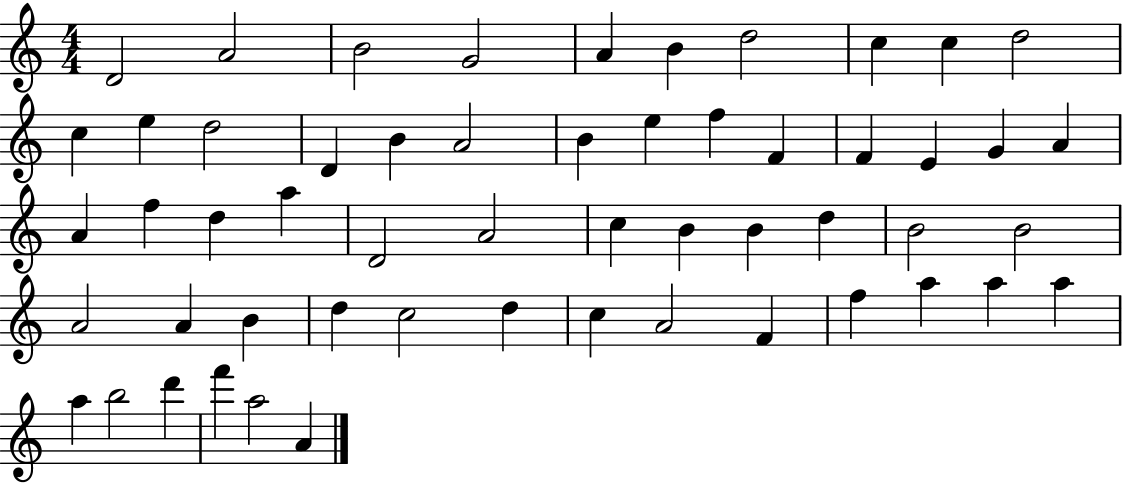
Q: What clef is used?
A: treble